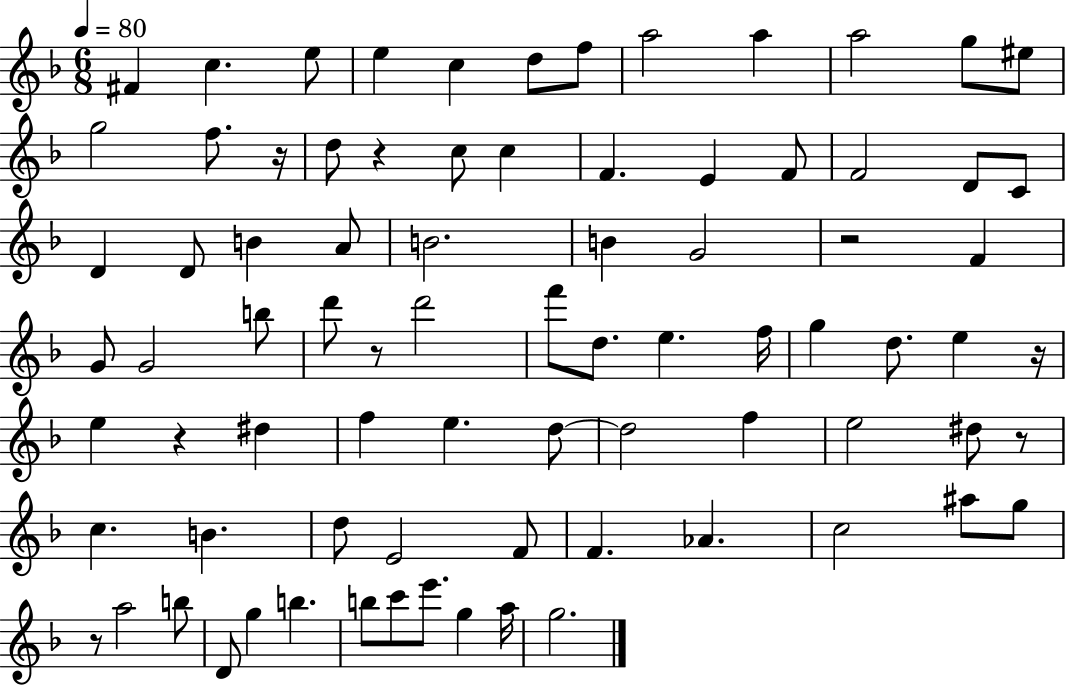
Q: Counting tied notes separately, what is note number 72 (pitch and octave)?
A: A5